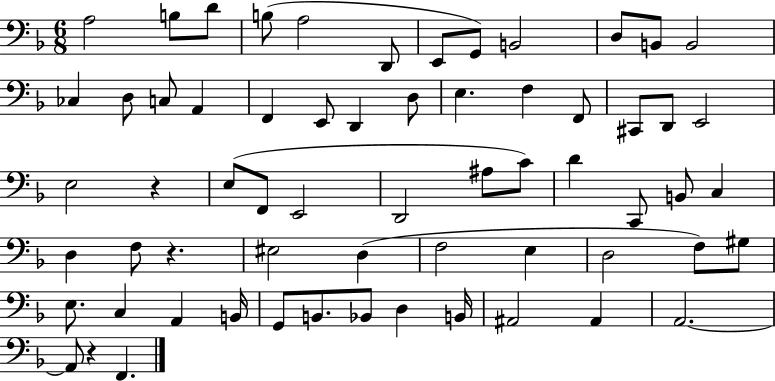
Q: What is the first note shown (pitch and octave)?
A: A3